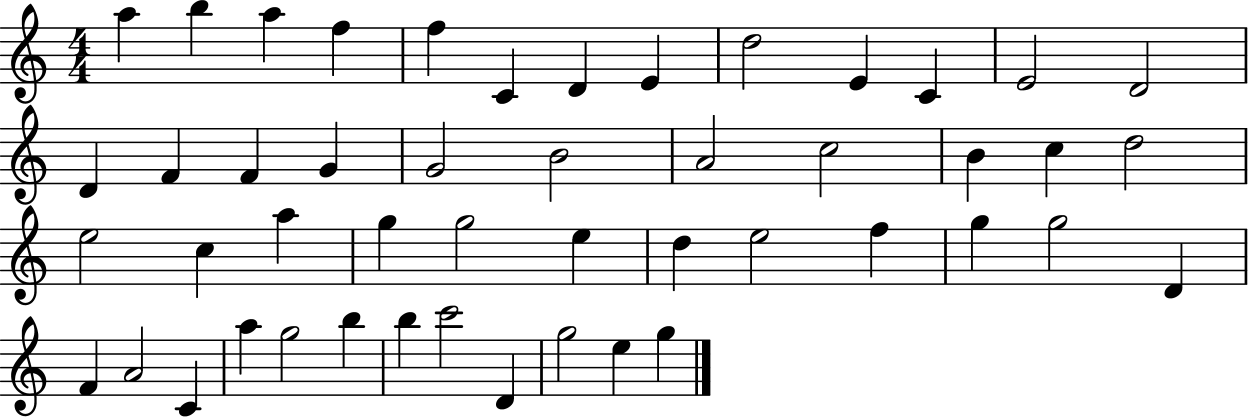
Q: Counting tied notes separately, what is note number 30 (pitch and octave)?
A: E5